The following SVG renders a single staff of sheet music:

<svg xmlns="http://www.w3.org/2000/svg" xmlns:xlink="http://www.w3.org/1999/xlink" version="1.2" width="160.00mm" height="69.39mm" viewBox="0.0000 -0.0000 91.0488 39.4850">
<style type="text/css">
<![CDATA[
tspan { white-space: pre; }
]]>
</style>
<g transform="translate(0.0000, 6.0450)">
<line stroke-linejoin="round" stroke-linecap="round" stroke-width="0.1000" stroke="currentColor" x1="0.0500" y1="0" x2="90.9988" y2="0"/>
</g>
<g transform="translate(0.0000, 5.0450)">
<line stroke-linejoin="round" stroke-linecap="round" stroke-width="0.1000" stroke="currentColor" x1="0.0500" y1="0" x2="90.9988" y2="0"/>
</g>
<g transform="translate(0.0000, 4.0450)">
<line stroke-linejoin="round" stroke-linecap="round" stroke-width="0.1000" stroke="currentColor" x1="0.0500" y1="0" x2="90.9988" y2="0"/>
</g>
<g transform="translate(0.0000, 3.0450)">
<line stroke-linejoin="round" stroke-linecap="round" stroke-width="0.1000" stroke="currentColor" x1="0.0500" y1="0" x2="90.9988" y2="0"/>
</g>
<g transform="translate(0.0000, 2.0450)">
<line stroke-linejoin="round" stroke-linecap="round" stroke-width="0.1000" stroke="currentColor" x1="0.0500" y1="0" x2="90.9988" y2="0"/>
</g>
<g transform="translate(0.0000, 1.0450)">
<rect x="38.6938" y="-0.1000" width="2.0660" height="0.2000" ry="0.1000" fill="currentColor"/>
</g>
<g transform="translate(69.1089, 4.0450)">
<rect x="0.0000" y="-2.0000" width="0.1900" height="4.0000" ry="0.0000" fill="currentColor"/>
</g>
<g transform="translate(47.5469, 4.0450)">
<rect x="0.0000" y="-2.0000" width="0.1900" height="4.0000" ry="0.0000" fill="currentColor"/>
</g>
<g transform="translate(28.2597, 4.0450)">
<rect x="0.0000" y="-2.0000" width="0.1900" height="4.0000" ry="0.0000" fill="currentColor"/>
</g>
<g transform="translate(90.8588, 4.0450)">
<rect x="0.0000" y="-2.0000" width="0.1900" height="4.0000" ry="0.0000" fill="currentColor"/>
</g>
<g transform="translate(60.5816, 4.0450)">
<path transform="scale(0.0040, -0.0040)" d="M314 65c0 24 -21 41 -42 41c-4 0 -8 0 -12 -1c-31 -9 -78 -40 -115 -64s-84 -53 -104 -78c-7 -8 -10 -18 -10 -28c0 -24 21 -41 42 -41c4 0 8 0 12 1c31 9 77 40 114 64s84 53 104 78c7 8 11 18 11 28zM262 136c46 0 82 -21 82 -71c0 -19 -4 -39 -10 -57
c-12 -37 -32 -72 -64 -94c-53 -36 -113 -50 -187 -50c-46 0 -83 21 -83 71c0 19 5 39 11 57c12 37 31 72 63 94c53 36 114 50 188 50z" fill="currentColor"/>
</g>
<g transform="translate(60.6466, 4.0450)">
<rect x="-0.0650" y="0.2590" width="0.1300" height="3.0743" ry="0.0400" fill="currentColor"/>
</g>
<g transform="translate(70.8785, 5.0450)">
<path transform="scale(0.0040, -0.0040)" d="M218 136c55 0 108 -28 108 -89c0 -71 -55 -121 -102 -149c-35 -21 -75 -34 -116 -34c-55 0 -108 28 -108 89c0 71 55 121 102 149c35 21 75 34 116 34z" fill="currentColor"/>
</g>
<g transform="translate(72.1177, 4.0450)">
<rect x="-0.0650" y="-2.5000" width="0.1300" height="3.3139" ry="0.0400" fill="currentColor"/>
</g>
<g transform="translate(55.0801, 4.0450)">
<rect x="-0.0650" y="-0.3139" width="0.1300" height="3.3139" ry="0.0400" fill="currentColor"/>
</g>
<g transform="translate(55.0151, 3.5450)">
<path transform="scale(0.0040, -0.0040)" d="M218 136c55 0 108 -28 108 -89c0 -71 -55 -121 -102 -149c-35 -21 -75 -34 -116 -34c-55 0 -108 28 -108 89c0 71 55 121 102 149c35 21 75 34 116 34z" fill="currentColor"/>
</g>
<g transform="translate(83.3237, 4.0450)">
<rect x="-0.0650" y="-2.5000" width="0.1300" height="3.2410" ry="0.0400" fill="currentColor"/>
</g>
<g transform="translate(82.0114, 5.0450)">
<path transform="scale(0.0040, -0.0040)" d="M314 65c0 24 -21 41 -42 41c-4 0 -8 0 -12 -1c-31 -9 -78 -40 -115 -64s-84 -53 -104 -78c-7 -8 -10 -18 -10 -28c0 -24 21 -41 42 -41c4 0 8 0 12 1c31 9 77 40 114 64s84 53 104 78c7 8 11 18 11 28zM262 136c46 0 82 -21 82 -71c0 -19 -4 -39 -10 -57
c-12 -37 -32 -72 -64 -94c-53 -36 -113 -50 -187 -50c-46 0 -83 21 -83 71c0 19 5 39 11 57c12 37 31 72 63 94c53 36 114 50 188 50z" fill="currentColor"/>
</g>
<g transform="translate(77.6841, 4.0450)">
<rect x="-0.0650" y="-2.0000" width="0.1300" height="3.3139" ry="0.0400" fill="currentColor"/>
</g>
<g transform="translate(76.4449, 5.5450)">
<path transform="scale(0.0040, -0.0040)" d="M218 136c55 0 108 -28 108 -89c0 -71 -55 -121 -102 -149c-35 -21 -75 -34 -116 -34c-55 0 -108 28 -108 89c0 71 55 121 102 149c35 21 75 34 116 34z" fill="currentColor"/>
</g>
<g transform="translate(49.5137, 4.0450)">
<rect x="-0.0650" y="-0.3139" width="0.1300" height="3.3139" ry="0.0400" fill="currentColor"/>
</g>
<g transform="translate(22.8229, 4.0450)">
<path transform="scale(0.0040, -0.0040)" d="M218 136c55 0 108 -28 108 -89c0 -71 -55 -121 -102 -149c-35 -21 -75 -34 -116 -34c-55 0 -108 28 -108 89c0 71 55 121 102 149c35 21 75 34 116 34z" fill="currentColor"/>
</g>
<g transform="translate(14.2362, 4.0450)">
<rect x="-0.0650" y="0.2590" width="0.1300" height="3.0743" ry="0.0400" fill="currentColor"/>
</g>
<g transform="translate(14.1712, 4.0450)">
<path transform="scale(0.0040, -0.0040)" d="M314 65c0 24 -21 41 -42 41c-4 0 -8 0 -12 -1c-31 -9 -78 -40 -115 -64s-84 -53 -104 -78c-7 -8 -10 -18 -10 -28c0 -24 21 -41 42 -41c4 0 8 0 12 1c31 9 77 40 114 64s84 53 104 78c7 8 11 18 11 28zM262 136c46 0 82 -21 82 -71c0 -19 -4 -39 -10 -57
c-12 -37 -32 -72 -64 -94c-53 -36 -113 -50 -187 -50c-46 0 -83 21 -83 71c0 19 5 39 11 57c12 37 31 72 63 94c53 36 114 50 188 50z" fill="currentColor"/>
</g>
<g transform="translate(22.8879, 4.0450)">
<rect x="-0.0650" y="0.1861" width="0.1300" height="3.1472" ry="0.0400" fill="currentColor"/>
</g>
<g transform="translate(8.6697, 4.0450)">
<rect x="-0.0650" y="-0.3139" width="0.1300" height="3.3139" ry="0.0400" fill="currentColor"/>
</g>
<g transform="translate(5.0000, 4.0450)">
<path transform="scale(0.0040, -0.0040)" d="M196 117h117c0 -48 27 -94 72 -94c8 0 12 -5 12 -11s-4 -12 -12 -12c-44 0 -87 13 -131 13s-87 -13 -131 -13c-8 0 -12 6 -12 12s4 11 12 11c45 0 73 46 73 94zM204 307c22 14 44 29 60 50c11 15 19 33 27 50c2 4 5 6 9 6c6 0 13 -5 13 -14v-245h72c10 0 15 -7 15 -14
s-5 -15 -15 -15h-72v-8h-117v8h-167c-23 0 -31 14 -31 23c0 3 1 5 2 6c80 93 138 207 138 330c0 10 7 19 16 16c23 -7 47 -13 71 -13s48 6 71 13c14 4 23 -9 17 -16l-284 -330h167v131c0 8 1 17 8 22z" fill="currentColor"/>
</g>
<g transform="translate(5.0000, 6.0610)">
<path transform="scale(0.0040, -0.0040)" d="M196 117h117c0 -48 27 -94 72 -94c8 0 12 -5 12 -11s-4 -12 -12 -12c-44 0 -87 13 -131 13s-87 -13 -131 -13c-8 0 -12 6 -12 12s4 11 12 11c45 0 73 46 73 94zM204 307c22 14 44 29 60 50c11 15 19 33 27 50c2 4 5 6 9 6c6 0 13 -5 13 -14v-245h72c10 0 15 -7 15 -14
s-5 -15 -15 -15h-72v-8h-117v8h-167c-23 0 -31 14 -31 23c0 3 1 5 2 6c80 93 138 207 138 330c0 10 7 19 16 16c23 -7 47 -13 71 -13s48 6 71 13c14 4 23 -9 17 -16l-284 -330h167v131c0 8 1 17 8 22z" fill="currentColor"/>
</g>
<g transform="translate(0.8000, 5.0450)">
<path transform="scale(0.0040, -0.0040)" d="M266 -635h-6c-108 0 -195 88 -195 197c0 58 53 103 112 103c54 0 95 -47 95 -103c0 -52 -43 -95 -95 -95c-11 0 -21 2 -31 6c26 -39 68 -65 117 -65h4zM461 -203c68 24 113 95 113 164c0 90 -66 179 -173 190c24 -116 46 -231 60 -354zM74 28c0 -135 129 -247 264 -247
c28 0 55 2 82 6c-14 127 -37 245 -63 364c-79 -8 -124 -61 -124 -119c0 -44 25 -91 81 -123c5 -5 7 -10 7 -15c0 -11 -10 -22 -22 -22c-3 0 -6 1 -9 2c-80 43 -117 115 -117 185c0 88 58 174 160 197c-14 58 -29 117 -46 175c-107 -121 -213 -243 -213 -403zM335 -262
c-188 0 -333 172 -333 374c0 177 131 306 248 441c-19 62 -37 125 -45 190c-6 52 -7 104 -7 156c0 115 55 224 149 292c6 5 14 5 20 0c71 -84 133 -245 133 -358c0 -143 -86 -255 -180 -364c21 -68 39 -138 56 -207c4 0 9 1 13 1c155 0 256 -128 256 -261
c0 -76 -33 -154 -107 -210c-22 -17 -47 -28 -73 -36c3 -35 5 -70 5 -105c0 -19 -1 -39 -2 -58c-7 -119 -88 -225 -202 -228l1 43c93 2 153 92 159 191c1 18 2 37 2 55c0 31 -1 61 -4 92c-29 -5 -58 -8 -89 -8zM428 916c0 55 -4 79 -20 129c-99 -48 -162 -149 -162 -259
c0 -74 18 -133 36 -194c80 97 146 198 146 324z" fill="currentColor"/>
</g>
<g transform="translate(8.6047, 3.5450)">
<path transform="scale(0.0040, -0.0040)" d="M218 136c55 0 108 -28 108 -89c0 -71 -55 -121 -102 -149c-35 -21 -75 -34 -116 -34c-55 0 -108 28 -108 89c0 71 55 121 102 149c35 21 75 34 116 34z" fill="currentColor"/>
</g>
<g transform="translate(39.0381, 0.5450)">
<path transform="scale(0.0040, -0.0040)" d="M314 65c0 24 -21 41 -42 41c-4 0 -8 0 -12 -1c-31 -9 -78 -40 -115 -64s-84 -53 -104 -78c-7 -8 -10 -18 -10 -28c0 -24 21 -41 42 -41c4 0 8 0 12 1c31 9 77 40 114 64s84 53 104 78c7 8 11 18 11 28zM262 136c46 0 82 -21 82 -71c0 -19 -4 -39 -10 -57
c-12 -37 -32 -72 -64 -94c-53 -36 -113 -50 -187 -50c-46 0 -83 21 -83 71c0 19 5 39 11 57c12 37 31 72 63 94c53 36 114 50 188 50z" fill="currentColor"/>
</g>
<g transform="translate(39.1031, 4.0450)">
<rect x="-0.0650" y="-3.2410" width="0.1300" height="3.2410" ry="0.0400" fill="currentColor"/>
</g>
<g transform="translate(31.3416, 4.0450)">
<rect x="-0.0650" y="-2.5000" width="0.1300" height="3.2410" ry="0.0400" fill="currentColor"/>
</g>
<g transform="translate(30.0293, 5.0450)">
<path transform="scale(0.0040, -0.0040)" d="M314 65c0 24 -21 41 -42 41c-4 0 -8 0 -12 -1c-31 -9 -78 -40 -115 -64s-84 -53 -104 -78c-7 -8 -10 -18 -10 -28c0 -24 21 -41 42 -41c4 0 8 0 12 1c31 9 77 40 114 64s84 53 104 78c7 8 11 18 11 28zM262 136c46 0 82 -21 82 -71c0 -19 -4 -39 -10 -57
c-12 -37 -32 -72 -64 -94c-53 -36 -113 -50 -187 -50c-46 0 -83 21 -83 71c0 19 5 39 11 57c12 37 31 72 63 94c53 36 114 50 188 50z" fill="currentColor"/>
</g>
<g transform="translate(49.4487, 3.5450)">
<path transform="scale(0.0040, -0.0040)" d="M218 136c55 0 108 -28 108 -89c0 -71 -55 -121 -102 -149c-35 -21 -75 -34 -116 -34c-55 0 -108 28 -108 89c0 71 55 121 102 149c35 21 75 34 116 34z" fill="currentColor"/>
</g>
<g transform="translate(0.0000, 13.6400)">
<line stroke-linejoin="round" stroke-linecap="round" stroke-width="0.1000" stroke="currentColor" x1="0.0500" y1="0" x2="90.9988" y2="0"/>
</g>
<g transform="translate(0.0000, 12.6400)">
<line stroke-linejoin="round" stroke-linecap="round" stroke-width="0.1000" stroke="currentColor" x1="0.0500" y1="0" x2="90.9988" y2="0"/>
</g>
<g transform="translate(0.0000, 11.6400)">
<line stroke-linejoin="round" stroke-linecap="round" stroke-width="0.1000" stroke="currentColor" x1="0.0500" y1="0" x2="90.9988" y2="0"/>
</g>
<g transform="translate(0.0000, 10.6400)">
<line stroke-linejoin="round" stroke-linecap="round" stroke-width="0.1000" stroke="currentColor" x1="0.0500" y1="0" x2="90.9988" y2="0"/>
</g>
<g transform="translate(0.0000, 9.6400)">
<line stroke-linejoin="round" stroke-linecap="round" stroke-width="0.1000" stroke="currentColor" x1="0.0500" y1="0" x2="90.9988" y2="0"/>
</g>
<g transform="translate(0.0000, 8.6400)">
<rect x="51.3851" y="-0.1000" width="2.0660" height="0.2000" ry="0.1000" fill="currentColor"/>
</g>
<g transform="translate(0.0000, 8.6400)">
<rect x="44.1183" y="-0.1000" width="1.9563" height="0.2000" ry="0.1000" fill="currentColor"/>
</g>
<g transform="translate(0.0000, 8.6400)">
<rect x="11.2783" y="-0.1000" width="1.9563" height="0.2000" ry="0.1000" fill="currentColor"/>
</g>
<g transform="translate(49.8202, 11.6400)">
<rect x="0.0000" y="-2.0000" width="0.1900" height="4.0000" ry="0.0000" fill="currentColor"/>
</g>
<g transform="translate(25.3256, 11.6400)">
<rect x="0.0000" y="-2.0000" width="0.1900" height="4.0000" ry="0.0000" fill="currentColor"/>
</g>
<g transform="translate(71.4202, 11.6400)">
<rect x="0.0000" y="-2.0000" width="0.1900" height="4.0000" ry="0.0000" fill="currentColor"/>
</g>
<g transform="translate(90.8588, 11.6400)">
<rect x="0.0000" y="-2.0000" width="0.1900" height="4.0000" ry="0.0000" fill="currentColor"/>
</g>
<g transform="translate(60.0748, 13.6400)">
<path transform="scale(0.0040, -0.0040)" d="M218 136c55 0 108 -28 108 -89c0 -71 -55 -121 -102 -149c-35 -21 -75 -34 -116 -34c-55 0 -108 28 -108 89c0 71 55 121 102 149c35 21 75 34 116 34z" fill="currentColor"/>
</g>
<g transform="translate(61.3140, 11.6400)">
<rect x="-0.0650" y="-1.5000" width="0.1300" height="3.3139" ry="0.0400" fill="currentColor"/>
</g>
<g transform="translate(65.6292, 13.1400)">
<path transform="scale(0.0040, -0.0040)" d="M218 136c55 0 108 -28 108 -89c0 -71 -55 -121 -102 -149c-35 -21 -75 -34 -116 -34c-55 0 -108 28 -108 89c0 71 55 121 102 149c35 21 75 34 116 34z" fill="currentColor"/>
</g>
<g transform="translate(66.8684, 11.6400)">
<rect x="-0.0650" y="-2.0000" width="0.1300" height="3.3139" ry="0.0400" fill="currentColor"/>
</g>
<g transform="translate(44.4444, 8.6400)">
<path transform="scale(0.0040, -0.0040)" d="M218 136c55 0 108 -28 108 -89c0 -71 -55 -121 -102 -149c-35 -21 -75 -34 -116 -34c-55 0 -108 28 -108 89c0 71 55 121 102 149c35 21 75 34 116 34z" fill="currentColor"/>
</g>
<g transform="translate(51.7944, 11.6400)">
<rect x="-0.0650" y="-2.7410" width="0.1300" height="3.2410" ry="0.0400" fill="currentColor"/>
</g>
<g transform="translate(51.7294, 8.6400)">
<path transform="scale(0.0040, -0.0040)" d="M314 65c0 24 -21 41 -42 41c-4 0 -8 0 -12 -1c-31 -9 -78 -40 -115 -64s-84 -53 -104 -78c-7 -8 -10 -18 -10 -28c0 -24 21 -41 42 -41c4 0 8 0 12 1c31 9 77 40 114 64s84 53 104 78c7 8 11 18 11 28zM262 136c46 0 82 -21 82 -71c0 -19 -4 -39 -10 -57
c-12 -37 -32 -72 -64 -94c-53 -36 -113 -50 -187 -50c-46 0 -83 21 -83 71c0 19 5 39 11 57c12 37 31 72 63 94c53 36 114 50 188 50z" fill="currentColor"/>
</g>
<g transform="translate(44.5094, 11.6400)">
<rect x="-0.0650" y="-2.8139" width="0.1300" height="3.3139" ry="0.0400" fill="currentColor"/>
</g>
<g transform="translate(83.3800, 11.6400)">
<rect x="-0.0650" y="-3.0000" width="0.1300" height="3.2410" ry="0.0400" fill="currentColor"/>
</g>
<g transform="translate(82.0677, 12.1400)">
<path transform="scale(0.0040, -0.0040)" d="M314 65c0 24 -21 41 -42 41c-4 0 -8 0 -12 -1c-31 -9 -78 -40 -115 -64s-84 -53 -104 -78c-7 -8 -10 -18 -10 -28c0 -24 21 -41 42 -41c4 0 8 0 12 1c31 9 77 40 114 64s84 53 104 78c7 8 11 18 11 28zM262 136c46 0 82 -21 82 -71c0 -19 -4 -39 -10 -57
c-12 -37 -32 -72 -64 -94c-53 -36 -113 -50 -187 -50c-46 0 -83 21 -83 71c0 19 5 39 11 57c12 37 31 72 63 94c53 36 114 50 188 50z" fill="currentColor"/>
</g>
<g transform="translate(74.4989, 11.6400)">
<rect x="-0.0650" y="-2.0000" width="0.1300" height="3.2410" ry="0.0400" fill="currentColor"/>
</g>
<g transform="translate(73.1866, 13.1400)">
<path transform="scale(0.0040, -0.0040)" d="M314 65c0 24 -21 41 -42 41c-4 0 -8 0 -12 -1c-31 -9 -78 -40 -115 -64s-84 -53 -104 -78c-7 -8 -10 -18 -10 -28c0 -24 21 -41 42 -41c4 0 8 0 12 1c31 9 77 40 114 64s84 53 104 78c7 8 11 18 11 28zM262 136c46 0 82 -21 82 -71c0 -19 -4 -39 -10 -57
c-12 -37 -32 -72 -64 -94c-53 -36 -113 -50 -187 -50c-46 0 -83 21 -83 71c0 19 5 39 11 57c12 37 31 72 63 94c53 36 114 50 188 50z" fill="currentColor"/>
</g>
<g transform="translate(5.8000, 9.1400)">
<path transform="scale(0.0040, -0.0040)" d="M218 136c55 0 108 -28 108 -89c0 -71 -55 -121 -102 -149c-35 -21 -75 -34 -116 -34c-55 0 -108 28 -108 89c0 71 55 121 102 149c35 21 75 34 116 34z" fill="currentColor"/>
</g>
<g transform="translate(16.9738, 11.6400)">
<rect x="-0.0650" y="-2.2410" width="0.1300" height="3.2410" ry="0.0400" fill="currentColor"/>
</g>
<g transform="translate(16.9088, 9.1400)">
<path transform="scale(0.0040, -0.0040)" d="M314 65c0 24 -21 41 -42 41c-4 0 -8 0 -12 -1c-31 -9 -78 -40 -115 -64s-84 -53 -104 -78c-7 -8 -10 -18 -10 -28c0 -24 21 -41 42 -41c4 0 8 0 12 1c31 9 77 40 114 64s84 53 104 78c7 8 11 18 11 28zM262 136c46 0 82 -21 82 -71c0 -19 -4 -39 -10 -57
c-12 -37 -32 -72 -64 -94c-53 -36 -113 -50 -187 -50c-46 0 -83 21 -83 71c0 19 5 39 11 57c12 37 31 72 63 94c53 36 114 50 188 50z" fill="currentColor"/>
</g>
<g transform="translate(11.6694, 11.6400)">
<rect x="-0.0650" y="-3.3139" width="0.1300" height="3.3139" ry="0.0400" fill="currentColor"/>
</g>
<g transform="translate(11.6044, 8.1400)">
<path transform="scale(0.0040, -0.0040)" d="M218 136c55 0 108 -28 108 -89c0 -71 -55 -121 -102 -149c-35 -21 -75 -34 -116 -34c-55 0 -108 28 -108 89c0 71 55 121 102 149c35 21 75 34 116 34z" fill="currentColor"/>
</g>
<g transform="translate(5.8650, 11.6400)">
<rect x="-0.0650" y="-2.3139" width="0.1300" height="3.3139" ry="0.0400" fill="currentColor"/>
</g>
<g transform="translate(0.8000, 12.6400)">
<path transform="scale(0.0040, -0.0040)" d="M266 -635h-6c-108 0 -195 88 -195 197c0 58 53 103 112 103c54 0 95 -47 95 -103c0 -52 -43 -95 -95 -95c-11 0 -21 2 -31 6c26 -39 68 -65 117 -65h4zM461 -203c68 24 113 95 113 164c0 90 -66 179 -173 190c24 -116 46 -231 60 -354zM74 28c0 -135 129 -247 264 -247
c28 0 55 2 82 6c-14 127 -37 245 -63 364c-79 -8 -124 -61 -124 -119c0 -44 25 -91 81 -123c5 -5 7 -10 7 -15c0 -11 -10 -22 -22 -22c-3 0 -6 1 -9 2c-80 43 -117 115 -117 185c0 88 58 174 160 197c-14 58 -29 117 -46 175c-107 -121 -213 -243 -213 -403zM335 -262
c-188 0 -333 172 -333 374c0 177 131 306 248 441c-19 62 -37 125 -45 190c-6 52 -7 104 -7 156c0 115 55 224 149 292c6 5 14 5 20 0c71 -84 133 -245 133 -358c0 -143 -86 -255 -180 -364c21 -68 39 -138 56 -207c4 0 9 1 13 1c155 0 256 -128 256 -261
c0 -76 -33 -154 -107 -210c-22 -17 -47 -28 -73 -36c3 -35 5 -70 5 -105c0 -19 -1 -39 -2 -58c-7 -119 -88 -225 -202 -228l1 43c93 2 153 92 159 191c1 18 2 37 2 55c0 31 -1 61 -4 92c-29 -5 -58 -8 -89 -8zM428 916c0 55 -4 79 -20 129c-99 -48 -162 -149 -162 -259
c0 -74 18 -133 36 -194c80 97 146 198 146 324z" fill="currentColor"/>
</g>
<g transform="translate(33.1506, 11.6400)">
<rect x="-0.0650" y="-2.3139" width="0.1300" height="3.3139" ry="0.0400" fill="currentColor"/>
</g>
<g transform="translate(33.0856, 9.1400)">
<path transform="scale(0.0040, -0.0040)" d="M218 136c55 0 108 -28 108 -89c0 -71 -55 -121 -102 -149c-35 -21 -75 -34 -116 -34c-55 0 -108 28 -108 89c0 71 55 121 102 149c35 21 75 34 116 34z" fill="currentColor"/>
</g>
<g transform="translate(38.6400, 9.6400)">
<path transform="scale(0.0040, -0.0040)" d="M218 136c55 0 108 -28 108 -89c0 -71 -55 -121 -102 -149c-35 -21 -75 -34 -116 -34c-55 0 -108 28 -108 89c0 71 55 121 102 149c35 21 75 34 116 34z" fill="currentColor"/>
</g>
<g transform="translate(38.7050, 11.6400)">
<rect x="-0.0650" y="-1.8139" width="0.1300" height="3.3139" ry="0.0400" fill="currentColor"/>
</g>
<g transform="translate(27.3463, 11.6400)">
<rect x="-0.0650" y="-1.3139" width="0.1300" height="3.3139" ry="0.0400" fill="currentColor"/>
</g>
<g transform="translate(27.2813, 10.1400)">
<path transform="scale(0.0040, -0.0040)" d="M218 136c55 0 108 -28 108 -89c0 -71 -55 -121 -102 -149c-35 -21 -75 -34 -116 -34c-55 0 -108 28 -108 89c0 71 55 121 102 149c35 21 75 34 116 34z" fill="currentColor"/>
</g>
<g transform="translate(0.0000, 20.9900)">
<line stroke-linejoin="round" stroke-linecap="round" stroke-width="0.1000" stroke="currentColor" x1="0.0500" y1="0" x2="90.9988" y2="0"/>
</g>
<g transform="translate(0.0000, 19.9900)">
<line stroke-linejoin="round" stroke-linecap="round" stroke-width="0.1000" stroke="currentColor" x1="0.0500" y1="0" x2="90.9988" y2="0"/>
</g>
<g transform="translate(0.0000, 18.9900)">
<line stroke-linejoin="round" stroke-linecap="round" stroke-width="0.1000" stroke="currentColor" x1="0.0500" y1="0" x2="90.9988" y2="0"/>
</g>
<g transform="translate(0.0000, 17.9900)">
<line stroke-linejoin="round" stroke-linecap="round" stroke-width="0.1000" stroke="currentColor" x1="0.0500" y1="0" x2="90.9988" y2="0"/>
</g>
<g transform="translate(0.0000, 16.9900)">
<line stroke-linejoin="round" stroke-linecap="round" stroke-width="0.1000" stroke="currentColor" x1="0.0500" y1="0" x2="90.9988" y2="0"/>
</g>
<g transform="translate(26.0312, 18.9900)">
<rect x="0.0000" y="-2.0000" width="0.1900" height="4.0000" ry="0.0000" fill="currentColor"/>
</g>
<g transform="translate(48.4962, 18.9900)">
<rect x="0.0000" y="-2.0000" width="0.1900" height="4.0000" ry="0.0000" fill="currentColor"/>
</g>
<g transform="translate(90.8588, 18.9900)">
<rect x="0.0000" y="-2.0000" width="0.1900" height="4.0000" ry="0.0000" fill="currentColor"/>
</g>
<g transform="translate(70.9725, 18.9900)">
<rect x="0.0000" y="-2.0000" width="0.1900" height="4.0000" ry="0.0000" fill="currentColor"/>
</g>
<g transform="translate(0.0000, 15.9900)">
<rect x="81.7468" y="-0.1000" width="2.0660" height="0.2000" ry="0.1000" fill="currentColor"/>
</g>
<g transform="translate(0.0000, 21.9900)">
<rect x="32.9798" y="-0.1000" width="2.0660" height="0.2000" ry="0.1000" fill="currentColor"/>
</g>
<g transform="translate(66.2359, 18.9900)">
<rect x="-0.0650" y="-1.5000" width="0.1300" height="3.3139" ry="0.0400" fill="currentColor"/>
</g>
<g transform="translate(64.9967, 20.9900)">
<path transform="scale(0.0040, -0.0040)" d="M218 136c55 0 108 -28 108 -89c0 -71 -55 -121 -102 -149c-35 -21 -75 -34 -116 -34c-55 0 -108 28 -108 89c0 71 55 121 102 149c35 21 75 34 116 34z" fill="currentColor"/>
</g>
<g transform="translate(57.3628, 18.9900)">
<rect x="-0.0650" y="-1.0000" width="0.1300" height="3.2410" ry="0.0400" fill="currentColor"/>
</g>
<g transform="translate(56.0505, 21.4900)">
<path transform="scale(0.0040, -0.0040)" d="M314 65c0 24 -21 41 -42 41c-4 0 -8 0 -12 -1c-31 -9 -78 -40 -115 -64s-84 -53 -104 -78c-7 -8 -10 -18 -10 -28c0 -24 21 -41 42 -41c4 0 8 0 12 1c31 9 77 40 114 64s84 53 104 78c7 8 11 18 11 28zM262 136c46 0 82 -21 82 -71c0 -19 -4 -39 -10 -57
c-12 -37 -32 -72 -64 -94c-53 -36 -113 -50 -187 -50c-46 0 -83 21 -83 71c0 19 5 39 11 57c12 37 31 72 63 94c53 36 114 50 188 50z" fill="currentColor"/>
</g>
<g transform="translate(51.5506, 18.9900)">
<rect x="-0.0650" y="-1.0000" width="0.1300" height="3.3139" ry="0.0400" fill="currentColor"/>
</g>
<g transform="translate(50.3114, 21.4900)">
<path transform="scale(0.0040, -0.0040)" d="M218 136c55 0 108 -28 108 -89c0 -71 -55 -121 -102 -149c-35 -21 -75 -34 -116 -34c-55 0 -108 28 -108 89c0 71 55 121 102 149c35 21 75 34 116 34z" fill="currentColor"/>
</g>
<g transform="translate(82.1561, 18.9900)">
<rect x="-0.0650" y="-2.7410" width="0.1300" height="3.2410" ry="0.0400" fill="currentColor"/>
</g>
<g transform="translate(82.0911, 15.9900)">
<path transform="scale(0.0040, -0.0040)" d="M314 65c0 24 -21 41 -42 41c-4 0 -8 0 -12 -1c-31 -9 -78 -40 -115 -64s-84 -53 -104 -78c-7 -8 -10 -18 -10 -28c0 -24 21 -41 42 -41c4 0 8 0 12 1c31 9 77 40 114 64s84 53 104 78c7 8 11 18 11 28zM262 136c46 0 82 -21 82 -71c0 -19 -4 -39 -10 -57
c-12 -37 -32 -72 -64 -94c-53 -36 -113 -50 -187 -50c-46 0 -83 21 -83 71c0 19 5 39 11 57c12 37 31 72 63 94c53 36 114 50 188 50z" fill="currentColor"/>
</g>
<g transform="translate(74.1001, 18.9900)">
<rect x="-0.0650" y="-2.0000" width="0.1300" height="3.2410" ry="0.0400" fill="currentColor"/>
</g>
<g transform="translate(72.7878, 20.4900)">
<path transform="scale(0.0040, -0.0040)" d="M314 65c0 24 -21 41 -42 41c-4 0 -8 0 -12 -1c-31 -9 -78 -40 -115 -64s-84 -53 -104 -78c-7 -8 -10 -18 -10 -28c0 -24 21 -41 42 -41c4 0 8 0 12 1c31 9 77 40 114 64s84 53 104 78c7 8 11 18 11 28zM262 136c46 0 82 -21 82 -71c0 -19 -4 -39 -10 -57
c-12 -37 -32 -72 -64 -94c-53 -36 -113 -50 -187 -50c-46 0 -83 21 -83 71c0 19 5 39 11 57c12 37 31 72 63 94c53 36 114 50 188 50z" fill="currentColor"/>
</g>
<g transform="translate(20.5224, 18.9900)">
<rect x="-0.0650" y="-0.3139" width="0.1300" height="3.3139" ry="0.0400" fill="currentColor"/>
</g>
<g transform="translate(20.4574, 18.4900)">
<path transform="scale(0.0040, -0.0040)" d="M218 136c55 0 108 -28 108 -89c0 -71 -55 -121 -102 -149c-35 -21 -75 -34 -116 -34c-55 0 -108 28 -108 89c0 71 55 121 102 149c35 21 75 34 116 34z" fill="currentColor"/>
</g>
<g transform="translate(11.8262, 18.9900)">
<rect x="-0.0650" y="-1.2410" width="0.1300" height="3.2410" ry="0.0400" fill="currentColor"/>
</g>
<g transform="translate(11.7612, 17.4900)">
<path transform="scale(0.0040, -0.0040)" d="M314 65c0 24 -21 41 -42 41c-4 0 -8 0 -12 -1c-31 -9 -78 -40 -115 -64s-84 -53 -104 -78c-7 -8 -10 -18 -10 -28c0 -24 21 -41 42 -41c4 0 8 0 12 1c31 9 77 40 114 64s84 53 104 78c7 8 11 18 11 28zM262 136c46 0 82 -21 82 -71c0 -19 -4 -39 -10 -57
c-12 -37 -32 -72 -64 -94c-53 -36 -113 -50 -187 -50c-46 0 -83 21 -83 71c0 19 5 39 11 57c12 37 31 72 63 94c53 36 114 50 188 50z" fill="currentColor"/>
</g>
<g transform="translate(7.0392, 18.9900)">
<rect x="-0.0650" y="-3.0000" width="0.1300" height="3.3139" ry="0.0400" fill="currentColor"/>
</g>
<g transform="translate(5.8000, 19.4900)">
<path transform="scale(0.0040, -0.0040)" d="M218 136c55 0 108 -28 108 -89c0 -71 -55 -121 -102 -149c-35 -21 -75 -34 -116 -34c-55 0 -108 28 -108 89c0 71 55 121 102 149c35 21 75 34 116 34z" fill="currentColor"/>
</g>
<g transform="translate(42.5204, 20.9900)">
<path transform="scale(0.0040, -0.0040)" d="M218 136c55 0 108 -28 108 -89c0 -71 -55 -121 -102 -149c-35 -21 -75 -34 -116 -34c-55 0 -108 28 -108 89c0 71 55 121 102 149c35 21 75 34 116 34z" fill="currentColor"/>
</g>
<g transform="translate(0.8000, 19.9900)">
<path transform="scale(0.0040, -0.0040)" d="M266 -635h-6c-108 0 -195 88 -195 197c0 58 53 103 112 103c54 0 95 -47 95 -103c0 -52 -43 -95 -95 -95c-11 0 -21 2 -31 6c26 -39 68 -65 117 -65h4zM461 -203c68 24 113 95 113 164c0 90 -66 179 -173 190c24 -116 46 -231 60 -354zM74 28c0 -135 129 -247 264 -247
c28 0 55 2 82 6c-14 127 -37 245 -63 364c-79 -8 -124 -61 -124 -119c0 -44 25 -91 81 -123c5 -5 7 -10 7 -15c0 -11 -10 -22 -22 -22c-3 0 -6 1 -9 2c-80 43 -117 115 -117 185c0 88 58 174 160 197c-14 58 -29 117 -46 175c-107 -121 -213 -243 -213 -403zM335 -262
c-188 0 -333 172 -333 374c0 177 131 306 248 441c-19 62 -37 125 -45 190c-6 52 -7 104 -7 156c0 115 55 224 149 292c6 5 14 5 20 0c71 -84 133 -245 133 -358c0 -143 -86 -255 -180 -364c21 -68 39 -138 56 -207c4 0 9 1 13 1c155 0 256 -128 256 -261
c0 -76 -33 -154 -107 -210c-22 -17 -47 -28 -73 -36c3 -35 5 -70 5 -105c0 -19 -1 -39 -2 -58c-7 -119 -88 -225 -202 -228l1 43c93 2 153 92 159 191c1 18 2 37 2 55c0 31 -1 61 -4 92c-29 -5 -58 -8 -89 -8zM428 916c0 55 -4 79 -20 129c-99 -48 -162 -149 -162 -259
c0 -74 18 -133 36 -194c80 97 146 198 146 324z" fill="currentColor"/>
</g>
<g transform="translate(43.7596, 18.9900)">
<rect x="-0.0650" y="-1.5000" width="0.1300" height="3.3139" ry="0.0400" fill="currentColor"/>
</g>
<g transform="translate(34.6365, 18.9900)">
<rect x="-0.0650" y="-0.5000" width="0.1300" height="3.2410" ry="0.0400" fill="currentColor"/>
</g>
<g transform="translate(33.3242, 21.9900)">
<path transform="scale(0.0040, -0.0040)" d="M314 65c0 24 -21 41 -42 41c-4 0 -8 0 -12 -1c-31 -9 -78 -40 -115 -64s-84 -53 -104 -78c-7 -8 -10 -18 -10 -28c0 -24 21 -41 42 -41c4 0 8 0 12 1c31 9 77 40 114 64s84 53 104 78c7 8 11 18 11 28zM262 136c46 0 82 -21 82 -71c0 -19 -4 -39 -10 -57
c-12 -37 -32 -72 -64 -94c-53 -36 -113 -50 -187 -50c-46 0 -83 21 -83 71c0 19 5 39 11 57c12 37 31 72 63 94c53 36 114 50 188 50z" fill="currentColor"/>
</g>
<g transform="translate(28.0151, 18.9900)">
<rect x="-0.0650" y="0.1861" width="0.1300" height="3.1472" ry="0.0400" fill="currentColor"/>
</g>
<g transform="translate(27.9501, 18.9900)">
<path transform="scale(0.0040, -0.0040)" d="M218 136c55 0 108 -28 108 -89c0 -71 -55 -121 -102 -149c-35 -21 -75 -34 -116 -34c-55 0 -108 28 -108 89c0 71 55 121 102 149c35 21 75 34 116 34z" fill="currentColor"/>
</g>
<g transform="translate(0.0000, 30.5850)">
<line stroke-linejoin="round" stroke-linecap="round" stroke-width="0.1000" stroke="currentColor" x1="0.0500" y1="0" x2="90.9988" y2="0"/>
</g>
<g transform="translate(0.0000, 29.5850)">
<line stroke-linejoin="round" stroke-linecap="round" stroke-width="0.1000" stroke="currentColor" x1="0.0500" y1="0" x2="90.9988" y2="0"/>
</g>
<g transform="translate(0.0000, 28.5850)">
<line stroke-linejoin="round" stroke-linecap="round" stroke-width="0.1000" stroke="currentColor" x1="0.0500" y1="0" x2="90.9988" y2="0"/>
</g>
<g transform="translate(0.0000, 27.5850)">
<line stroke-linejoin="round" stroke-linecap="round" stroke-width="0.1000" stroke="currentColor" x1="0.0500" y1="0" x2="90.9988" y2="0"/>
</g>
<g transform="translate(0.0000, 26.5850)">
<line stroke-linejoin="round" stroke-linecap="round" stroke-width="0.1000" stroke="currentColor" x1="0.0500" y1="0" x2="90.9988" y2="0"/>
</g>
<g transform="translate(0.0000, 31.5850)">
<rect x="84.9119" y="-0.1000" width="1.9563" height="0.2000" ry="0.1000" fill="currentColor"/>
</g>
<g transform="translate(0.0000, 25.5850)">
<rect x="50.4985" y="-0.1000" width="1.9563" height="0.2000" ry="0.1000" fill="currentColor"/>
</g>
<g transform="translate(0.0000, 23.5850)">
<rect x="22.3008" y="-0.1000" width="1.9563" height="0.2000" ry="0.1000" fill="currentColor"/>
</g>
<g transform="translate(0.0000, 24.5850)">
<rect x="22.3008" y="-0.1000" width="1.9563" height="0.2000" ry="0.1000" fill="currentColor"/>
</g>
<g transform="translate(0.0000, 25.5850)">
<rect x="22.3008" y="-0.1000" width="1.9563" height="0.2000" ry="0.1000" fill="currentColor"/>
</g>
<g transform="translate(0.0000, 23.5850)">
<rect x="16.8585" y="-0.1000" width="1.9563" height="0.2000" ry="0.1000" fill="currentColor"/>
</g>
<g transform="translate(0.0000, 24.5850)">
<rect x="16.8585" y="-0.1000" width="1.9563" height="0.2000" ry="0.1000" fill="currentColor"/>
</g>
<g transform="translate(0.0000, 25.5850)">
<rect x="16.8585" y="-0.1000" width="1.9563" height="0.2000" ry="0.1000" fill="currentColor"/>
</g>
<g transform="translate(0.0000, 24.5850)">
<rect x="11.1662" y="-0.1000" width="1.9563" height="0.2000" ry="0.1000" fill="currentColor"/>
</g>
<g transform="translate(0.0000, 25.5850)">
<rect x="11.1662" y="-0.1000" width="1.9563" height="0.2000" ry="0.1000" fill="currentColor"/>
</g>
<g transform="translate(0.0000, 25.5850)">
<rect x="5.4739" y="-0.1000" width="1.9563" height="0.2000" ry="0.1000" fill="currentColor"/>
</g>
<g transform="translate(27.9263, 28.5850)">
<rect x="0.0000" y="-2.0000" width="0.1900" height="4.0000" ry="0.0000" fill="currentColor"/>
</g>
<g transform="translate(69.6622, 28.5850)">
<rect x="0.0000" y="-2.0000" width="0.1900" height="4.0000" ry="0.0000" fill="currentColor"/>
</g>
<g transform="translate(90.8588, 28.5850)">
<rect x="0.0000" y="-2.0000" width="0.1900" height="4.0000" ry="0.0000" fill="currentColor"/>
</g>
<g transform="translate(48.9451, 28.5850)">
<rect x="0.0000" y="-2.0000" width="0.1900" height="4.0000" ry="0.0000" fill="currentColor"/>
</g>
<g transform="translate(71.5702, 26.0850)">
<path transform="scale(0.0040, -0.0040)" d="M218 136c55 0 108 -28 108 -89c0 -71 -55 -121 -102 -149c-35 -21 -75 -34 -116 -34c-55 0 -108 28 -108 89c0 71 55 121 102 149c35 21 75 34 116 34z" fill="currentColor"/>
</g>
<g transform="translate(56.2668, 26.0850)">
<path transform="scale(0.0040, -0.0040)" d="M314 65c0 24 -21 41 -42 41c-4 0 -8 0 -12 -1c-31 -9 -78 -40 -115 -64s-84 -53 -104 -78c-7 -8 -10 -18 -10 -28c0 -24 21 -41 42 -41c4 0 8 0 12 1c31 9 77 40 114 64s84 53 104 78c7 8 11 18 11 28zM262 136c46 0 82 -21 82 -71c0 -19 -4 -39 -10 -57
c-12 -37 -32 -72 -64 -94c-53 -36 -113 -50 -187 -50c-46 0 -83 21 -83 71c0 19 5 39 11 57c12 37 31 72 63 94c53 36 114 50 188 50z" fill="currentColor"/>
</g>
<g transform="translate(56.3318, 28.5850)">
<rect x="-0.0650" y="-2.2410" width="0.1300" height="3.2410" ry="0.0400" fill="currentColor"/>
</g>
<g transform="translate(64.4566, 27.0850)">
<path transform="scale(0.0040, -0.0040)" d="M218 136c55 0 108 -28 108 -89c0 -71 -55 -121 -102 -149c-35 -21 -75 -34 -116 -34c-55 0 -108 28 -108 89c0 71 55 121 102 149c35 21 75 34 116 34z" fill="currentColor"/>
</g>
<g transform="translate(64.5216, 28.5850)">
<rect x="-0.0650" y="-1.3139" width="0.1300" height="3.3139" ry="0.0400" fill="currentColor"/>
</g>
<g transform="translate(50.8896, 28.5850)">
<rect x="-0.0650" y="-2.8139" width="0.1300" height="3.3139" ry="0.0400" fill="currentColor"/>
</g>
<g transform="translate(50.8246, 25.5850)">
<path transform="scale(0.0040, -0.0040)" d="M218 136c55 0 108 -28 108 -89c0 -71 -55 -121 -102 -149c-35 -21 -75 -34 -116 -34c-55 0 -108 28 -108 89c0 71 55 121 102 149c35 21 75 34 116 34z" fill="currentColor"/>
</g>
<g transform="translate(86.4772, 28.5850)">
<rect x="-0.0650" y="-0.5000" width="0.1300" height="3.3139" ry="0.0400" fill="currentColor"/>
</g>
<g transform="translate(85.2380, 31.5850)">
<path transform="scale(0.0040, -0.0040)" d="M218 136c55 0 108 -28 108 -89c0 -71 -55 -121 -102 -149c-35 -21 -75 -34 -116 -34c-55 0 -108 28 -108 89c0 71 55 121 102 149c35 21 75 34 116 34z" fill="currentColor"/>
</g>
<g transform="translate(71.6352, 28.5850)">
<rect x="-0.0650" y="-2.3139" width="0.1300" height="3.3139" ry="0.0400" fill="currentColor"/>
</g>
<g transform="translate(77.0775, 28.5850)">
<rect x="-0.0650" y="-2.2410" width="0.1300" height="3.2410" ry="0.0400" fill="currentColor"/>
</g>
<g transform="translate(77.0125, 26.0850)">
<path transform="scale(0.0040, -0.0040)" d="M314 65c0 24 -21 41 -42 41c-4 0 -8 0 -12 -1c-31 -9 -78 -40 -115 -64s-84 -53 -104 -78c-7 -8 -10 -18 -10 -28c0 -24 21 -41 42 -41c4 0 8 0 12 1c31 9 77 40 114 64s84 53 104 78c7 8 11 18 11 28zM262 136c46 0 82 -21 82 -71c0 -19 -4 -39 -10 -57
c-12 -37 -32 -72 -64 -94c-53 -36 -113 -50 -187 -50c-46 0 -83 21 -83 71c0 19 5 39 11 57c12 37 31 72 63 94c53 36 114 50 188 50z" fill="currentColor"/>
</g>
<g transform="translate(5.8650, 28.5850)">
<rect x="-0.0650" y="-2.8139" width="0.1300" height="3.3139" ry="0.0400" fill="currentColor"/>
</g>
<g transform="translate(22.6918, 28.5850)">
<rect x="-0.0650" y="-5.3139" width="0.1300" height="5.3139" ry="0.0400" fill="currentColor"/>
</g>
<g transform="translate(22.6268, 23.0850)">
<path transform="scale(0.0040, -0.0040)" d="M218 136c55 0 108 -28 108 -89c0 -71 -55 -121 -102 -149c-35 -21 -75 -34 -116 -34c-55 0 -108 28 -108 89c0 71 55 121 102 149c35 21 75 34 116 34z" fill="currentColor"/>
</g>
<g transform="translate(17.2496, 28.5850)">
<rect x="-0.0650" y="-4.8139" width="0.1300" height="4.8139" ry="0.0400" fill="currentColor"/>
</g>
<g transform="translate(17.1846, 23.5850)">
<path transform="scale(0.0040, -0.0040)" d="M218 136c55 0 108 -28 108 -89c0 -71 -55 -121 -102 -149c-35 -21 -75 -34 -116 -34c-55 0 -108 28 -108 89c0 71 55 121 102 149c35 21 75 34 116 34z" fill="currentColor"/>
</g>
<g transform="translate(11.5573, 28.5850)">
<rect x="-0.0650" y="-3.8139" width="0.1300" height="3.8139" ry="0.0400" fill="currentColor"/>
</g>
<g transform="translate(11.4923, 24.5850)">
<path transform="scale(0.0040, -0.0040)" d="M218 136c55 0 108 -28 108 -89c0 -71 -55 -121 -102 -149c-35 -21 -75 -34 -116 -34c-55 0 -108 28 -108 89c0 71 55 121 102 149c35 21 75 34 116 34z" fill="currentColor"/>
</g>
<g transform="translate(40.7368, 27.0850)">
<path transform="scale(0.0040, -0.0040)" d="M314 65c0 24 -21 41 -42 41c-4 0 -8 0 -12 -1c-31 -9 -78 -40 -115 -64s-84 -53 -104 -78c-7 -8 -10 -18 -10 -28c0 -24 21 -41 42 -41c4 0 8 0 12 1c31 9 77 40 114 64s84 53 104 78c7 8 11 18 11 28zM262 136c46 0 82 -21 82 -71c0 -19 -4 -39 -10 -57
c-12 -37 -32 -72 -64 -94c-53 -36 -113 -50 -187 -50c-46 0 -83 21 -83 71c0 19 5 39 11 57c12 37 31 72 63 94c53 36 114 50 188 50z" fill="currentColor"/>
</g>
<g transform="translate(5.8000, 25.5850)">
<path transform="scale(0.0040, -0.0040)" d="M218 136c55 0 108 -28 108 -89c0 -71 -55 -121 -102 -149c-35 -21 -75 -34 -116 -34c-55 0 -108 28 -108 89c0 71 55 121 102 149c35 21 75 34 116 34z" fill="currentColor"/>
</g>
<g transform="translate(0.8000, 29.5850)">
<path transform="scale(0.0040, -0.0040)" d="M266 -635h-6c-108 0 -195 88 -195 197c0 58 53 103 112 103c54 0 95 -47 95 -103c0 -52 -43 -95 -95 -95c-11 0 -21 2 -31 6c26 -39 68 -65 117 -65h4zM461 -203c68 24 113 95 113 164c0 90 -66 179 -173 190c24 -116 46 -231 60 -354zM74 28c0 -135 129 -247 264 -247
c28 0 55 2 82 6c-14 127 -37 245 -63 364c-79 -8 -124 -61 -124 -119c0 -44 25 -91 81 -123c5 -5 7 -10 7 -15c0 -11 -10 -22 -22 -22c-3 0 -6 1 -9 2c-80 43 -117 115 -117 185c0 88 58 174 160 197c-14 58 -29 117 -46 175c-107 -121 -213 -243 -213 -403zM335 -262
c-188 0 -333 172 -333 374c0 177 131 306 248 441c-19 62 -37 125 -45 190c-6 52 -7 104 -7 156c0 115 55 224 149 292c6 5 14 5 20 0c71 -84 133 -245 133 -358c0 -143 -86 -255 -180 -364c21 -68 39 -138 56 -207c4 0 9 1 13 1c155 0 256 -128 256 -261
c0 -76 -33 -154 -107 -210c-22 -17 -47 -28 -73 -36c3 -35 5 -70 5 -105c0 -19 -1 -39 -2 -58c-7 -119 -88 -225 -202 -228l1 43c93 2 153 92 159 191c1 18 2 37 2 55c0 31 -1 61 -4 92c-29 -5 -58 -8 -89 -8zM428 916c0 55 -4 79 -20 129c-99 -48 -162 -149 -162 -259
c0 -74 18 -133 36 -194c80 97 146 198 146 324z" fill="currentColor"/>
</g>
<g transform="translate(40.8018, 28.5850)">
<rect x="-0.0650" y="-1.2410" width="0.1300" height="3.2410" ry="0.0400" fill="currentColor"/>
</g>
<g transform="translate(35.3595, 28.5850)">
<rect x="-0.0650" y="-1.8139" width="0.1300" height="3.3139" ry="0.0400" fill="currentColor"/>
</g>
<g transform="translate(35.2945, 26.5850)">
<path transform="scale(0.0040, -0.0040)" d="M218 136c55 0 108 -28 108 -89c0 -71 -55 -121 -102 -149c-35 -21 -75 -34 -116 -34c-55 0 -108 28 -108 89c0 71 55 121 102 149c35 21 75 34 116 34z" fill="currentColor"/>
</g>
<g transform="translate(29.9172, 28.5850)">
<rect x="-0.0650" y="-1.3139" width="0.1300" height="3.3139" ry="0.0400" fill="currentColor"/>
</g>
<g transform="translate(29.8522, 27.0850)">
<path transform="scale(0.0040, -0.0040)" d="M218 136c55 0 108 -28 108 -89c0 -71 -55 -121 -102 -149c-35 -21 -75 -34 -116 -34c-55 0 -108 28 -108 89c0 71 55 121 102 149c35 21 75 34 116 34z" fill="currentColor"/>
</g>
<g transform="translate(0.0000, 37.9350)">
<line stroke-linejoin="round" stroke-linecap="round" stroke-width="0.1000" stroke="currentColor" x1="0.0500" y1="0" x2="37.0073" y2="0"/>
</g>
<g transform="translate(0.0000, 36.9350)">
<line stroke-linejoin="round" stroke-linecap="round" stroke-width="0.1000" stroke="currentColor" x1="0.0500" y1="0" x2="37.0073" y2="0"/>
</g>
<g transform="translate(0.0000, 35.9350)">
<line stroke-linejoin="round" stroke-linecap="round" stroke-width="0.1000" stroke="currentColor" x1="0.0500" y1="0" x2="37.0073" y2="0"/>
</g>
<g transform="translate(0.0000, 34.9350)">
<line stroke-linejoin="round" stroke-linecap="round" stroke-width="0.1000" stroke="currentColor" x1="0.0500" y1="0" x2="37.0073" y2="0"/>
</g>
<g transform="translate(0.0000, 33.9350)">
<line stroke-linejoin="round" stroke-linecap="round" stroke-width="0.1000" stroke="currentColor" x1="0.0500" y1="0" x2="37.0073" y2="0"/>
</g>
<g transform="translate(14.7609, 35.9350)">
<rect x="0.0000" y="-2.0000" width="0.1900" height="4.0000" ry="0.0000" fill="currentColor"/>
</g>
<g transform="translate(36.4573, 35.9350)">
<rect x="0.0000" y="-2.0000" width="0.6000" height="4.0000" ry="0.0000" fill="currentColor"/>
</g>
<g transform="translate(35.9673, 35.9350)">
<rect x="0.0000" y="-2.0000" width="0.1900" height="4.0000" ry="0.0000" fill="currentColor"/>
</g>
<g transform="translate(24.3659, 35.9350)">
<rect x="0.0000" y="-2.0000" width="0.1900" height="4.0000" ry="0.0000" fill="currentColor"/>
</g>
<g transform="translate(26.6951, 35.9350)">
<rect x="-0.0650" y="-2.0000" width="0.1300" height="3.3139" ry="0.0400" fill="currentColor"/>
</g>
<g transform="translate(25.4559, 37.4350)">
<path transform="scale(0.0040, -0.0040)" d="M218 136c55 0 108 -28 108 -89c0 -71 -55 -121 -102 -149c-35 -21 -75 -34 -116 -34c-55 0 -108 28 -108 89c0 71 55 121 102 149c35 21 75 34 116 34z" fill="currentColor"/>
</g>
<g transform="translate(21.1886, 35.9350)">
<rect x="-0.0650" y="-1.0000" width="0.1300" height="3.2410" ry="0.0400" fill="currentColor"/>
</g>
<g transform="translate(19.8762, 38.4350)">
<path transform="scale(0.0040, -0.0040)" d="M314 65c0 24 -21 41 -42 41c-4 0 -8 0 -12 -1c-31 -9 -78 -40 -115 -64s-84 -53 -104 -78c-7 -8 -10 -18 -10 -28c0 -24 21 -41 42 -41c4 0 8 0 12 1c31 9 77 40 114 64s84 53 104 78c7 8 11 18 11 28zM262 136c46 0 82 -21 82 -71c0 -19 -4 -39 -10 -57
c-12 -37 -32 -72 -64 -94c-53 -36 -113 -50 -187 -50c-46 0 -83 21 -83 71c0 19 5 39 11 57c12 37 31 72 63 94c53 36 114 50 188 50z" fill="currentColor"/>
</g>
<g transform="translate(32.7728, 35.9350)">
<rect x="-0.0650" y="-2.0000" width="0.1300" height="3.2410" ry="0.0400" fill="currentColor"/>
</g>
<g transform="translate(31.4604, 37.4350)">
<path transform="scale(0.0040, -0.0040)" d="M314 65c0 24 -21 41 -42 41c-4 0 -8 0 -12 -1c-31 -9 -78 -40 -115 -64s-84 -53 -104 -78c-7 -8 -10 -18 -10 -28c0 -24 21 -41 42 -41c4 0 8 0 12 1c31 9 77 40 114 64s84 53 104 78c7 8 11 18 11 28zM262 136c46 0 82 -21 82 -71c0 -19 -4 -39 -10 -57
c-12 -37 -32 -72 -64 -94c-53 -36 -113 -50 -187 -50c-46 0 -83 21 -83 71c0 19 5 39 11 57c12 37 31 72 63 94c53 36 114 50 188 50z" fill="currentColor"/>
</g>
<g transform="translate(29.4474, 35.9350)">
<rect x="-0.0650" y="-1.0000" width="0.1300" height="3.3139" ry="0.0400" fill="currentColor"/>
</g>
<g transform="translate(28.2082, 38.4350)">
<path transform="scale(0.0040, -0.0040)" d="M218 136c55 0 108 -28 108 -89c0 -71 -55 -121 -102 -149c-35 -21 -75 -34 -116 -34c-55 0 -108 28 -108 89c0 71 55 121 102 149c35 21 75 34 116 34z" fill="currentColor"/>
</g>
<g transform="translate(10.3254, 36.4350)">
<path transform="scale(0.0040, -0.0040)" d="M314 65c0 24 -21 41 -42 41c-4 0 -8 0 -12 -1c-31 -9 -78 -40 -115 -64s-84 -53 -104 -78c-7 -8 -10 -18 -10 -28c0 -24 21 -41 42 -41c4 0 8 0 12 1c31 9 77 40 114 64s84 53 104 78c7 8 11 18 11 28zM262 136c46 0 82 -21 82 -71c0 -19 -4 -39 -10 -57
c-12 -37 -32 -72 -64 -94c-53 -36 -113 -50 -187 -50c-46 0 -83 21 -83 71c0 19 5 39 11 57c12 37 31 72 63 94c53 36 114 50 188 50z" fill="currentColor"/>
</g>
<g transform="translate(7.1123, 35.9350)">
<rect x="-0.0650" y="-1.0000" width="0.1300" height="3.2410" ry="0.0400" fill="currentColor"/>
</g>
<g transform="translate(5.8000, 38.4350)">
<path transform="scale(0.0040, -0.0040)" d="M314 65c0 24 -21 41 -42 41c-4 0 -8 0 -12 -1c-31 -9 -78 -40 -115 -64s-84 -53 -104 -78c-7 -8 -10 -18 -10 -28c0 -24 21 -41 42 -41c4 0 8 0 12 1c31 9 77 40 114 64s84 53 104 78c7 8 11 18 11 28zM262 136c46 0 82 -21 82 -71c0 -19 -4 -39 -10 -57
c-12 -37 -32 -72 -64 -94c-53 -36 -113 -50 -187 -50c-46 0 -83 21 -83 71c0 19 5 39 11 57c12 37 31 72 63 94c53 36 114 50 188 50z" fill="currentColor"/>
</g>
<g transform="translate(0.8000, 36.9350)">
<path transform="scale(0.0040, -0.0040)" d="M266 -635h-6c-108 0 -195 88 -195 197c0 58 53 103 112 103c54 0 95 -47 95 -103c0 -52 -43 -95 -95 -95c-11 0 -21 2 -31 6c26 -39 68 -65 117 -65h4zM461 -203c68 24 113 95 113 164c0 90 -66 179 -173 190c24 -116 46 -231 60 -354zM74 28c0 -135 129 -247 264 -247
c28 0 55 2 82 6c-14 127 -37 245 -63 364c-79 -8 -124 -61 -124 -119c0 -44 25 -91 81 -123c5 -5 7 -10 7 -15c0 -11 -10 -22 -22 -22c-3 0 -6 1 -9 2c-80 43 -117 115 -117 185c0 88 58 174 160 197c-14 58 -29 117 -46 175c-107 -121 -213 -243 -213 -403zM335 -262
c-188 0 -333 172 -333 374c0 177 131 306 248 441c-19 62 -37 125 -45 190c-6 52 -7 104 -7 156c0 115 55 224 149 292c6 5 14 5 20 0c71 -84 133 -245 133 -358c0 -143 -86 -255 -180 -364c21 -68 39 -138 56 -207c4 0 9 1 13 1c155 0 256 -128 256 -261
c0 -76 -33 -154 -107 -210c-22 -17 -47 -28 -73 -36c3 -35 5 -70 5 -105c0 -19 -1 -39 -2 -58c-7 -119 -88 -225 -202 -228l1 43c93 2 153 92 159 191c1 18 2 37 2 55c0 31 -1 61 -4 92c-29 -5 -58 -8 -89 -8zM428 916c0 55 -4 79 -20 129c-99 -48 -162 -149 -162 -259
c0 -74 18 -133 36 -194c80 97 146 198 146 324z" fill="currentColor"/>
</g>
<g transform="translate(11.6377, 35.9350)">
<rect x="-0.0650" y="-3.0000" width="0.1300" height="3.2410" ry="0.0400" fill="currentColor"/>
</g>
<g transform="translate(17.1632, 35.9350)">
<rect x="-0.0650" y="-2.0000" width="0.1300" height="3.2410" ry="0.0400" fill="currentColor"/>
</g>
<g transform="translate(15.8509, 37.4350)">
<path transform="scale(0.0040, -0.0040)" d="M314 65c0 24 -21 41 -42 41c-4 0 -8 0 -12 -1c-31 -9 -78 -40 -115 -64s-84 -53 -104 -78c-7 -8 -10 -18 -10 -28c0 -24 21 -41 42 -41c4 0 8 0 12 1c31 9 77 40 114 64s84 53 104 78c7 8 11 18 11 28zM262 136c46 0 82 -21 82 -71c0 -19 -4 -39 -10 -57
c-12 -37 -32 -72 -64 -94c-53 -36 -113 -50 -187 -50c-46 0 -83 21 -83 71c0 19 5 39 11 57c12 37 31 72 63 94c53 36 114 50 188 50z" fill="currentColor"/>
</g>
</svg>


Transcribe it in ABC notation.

X:1
T:
M:4/4
L:1/8
K:C
c2 B4 B2 | G4 b4 | c2 c2 B4 | G2 F2 G4 |
g2 b2 g4 | e2 g2 f2 a2 | a4 E2 F2 | F4 A4 |
A2 e4 c2 | B2 C4 E2 | D2 D4 E2 | F4 a4 |
a2 c'2 e'2 f'2 | e2 f2 e4 | a2 g4 e2 | g2 g4 C2 |
D4 A4 | F4 D4 | F2 D2 F4 |]